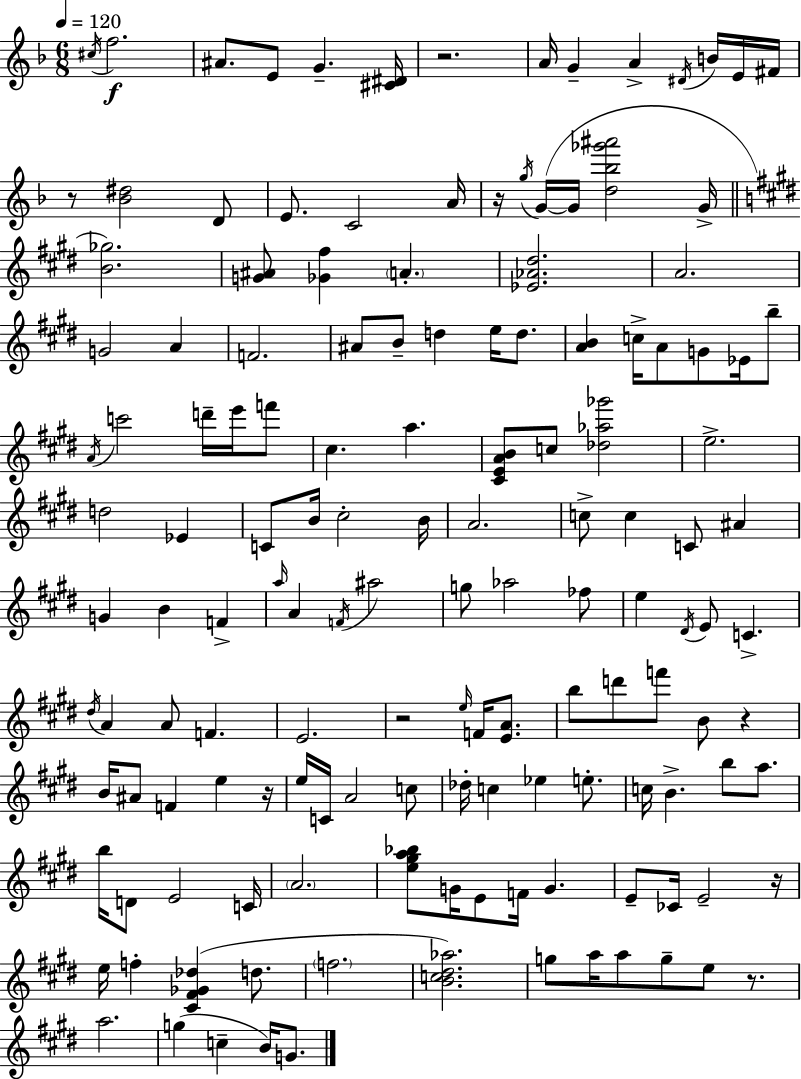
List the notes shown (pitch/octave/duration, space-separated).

{C#5/s} F5/h. A#4/e. E4/e G4/q. [C#4,D#4]/s R/h. A4/s G4/q A4/q {D#4/s} B4/s E4/s F#4/s R/e [Bb4,D#5]/h D4/e E4/e. C4/h A4/s R/s {G5/s} G4/s G4/s [D5,Bb5,Gb6,A#6]/h G4/s [B4,Gb5]/h. [G4,A#4]/e [Gb4,F#5]/q A4/q. [Eb4,Ab4,D#5]/h. A4/h. G4/h A4/q F4/h. A#4/e B4/e D5/q E5/s D5/e. [A4,B4]/q C5/s A4/e G4/e Eb4/s B5/e {A4/s} C6/h D6/s E6/s F6/e C#5/q. A5/q. [C#4,E4,A4,B4]/e C5/e [Db5,Ab5,Gb6]/h E5/h. D5/h Eb4/q C4/e B4/s C#5/h B4/s A4/h. C5/e C5/q C4/e A#4/q G4/q B4/q F4/q {A5/s} A4/q {F4/s} A#5/h G5/e Ab5/h Fb5/e E5/q {D#4/s} E4/e C4/q. {D#5/s} A4/q A4/e F4/q. E4/h. R/h {E5/s} F4/s [E4,A4]/e. B5/e D6/e F6/e B4/e R/q B4/s A#4/e F4/q E5/q R/s E5/s C4/s A4/h C5/e Db5/s C5/q Eb5/q E5/e. C5/s B4/q. B5/e A5/e. B5/s D4/e E4/h C4/s A4/h. [E5,G#5,A5,Bb5]/e G4/s E4/e F4/s G4/q. E4/e Cb4/s E4/h R/s E5/s F5/q [C#4,F#4,Gb4,Db5]/q D5/e. F5/h. [B4,C5,D#5,Ab5]/h. G5/e A5/s A5/e G5/e E5/e R/e. A5/h. G5/q C5/q B4/s G4/e.